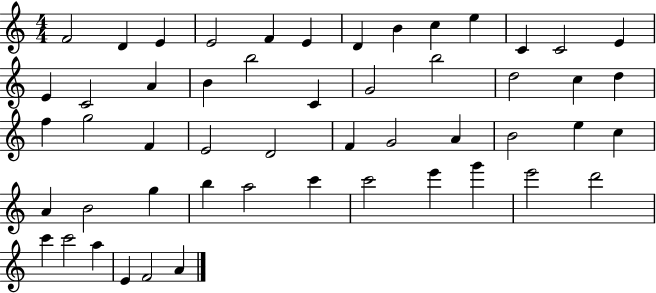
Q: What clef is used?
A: treble